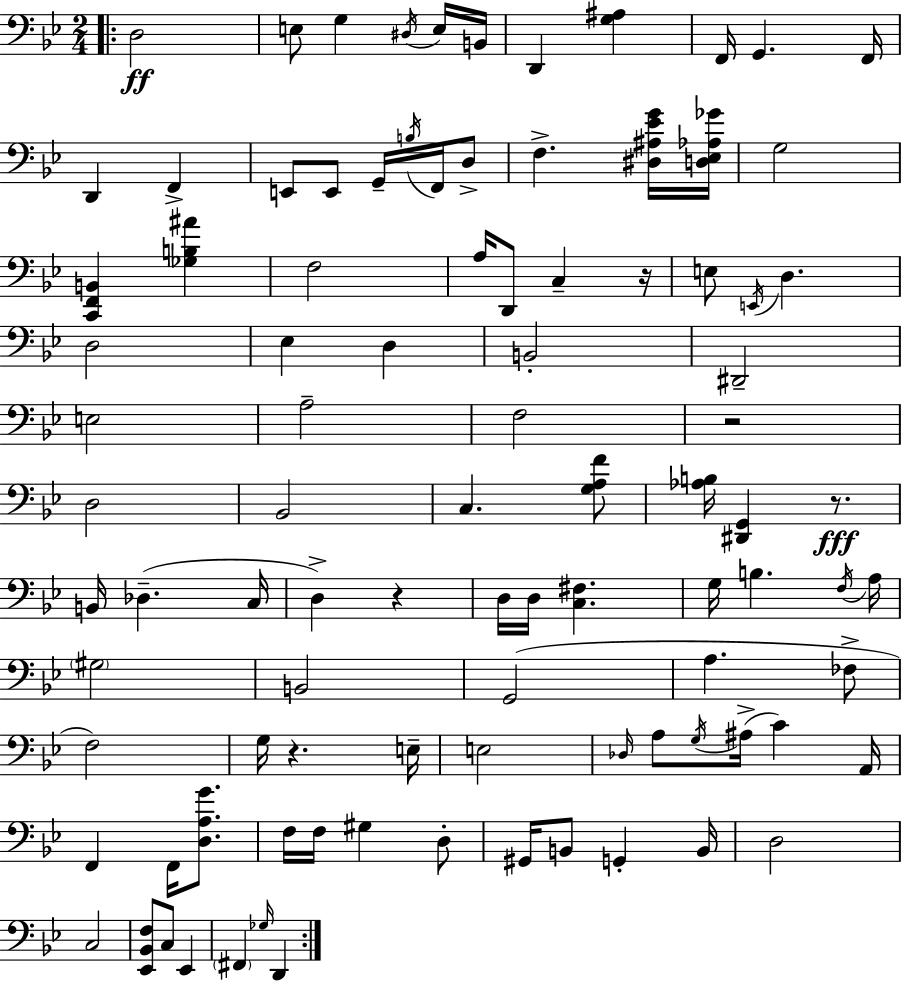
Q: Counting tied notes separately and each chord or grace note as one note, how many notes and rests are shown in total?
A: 96